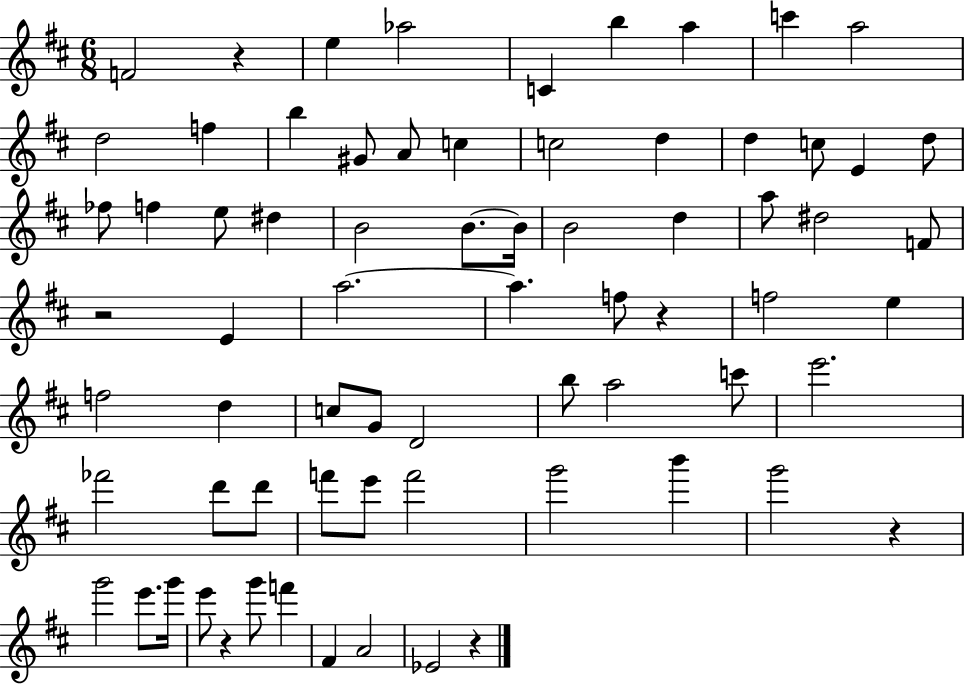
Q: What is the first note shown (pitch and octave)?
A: F4